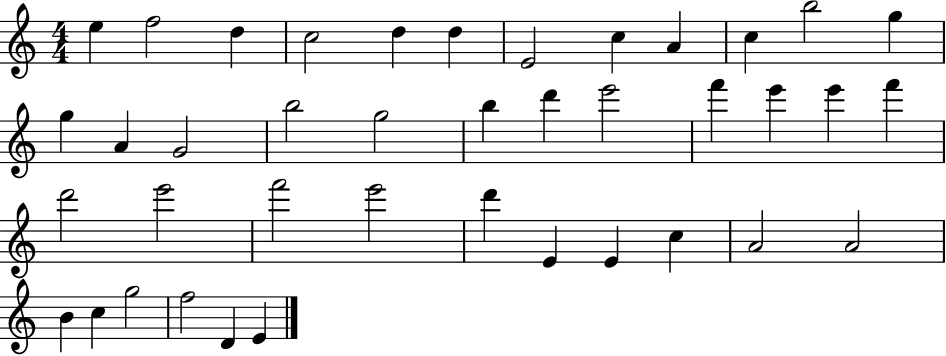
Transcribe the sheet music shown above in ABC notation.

X:1
T:
M:4/4
L:1/8
K:C
e2 f4 d2 | c4 d2 d2 | E4 c2 A2 | c2 b4 g2 |
g2 A2 G4 | b4 g4 | b2 d'2 e'4 | f'2 e'2 e'2 f'2 |
d'4 e'4 | f'4 e'4 | d'2 E2 E2 c2 | A4 A4 |
B2 c2 g4 | f4 D2 E2 |]